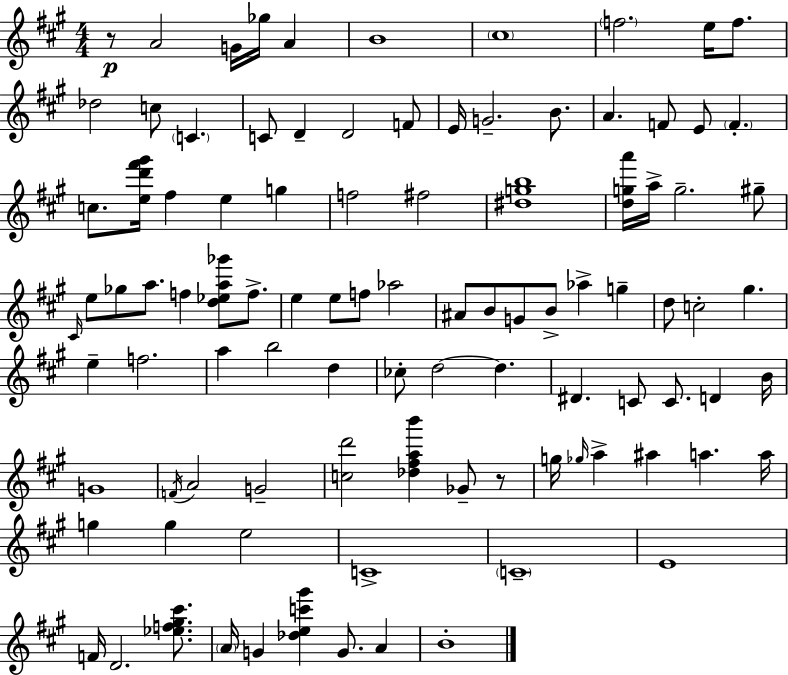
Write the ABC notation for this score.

X:1
T:
M:4/4
L:1/8
K:A
!p!z A4 =G/2 _g/2 A2 | B8 | c8 | =f6 e/2 =f3/2 |
_d4 =c =C3 | =C !tenuto!D2 D4 =F | E/2 !tenuto!=G6 B3/2 | A3 =F E .=F3 |
=c3/2 [ed'f'g']/2 f2 e2 =g2 | =f4 ^f4 | [^d=gb]8 | [d=ga']/2 !accent!a/2 !tenuto!=g6 !tenuto!^g |
{C/2} e _g a3/2 =f2 [d_ea_g'] !accent!=f3/2 | e2 e =f _a4 | ^A B =G !accent!B !accent!_a2 !tenuto!=g2 | d .=c4 g3 |
!tenuto!e2 =f6 | a2 b4 d2 | ._c d4- d3 | ^D3 =C =C3/2 =D2 B/2 |
=G8 | {/=F/2} A4 !tenuto!=G4 | [=cd']4 [_dfab']2 !tenuto!_G z | =g/2 {_g/2} !accent!a2 ^a2 =a3 =a/2 |
=g2 =g2 e4 | !accent!=C8 | !tenuto!=C8 | E8 |
=F/2 D6 [_e=fgc']3/2 | A/2 =G2 [_de=c'^g']2 =G3/2 A2 | .B8 |]